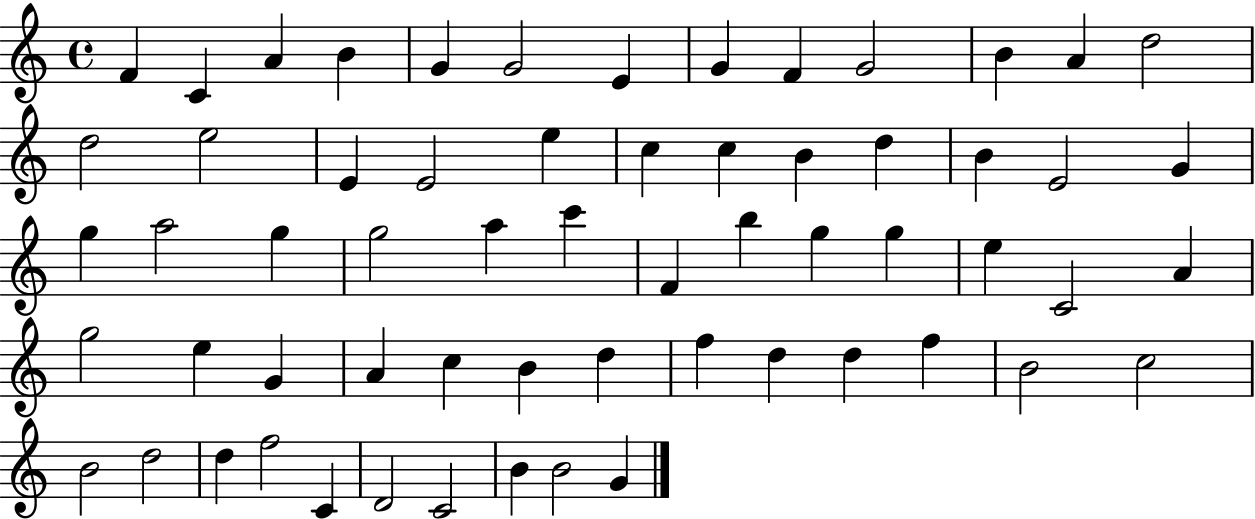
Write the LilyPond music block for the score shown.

{
  \clef treble
  \time 4/4
  \defaultTimeSignature
  \key c \major
  f'4 c'4 a'4 b'4 | g'4 g'2 e'4 | g'4 f'4 g'2 | b'4 a'4 d''2 | \break d''2 e''2 | e'4 e'2 e''4 | c''4 c''4 b'4 d''4 | b'4 e'2 g'4 | \break g''4 a''2 g''4 | g''2 a''4 c'''4 | f'4 b''4 g''4 g''4 | e''4 c'2 a'4 | \break g''2 e''4 g'4 | a'4 c''4 b'4 d''4 | f''4 d''4 d''4 f''4 | b'2 c''2 | \break b'2 d''2 | d''4 f''2 c'4 | d'2 c'2 | b'4 b'2 g'4 | \break \bar "|."
}